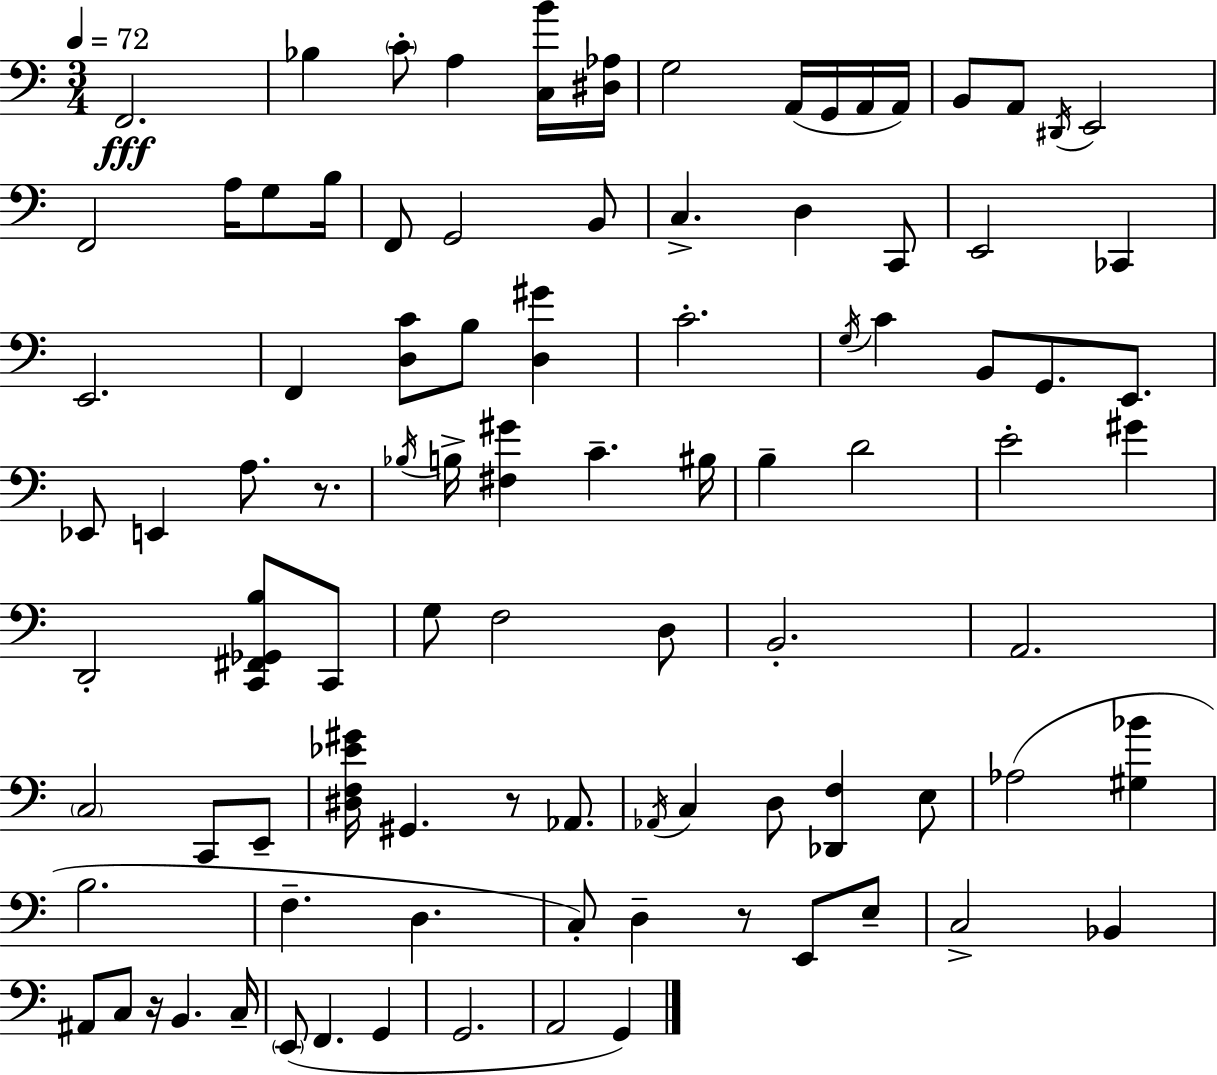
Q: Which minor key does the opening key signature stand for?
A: A minor